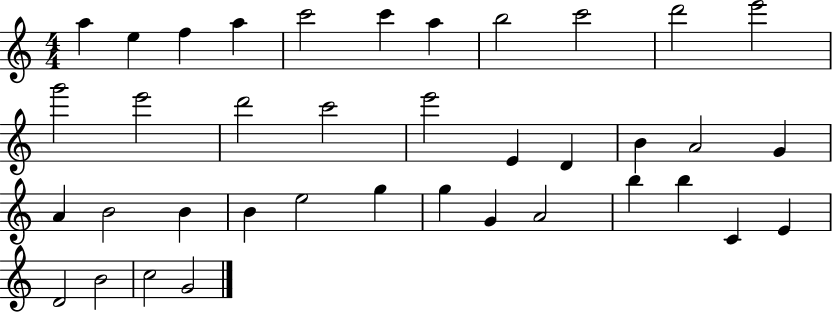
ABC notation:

X:1
T:
M:4/4
L:1/8
K:C
a2 e2 f2 a2 | c'4 c'2 a2 | b4 c'4 | d'4 e'4 |
g'4 e'4 | d'4 c'4 | e'4 E2 D2 | B2 A4 G2 |
A2 B4 B2 | B2 e4 g2 | g2 G2 A4 | b2 b2 C2 E2 |
D4 B4 | c4 G4 |]